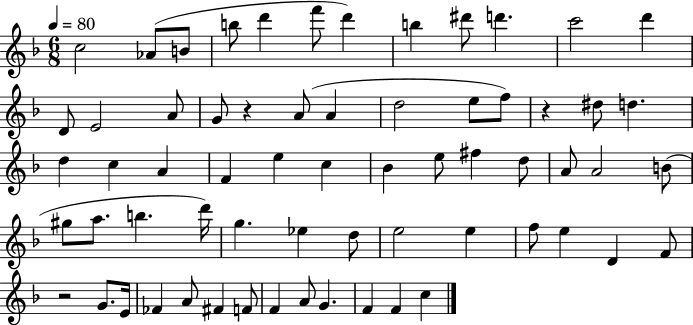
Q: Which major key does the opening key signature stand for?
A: F major